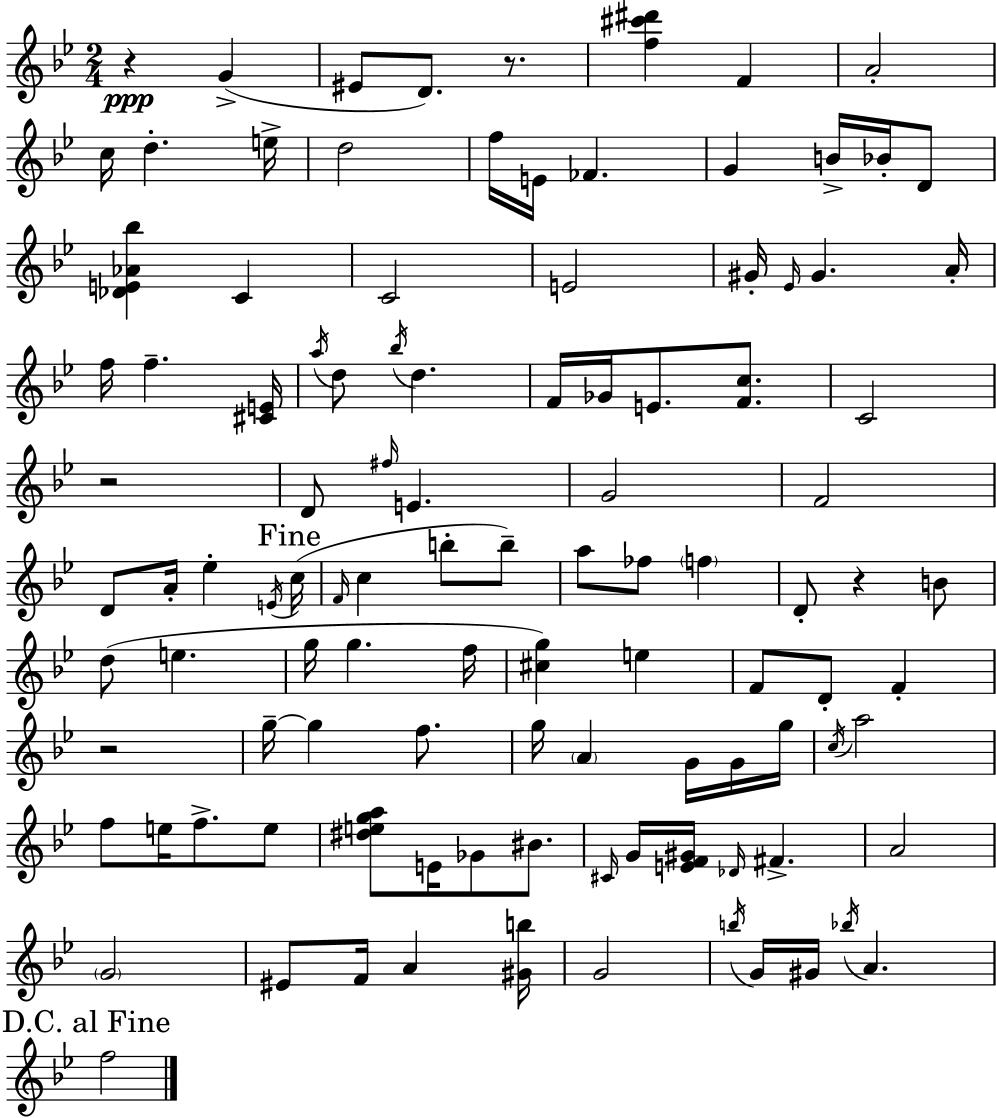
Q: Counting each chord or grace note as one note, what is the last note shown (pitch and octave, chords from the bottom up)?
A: F5